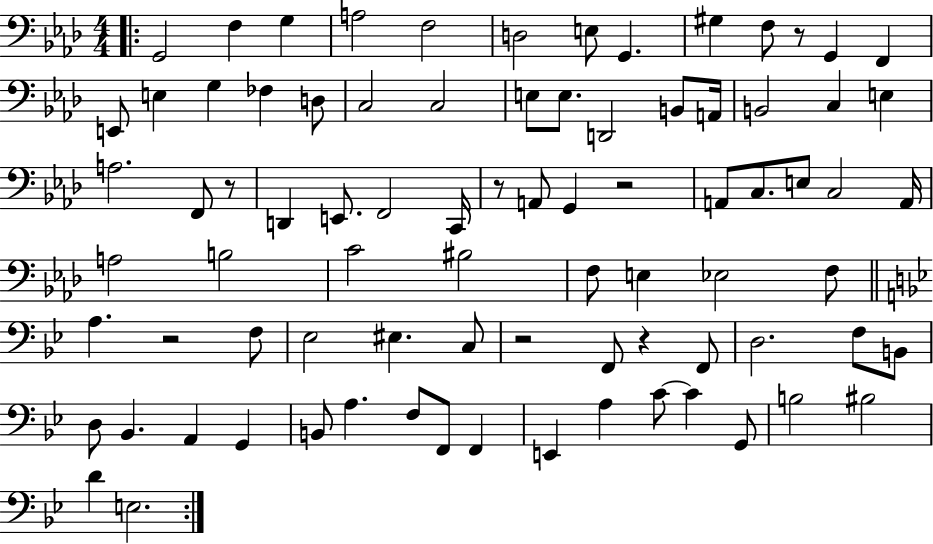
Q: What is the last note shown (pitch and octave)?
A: E3